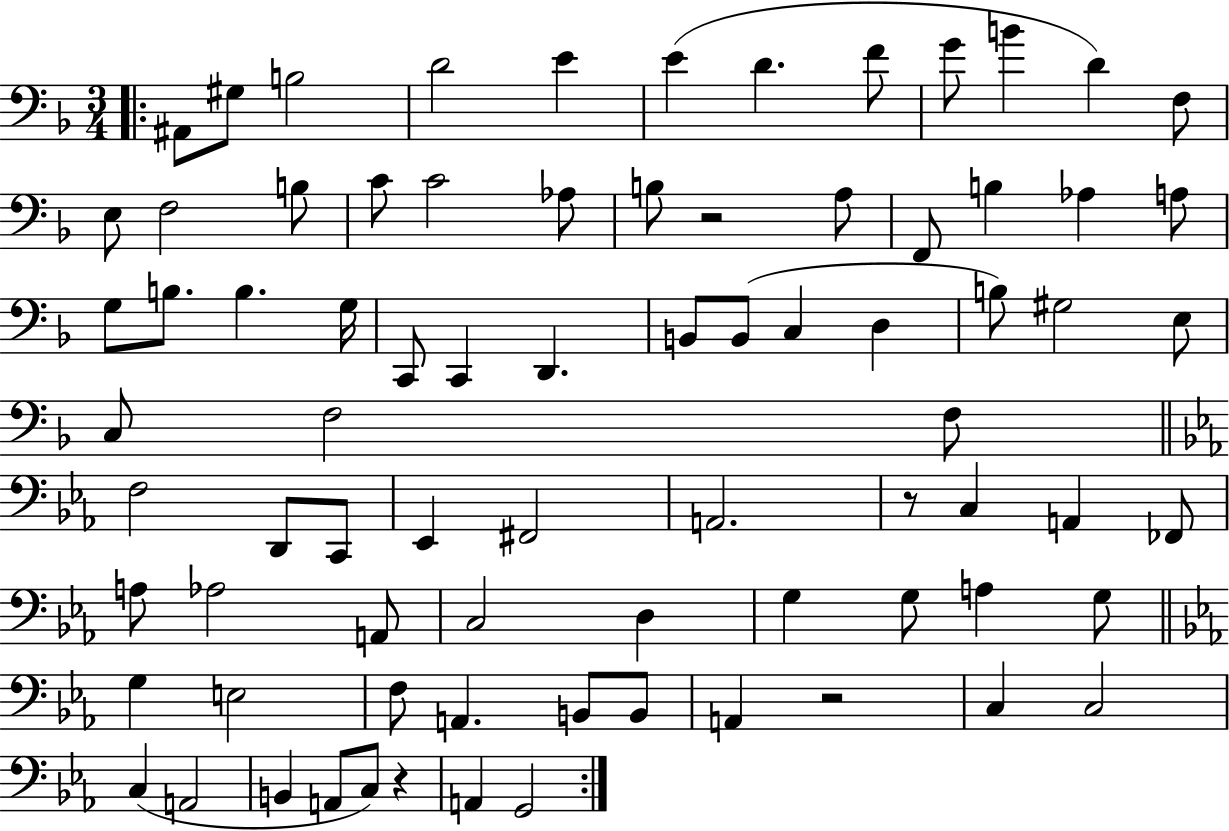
A#2/e G#3/e B3/h D4/h E4/q E4/q D4/q. F4/e G4/e B4/q D4/q F3/e E3/e F3/h B3/e C4/e C4/h Ab3/e B3/e R/h A3/e F2/e B3/q Ab3/q A3/e G3/e B3/e. B3/q. G3/s C2/e C2/q D2/q. B2/e B2/e C3/q D3/q B3/e G#3/h E3/e C3/e F3/h F3/e F3/h D2/e C2/e Eb2/q F#2/h A2/h. R/e C3/q A2/q Fb2/e A3/e Ab3/h A2/e C3/h D3/q G3/q G3/e A3/q G3/e G3/q E3/h F3/e A2/q. B2/e B2/e A2/q R/h C3/q C3/h C3/q A2/h B2/q A2/e C3/e R/q A2/q G2/h